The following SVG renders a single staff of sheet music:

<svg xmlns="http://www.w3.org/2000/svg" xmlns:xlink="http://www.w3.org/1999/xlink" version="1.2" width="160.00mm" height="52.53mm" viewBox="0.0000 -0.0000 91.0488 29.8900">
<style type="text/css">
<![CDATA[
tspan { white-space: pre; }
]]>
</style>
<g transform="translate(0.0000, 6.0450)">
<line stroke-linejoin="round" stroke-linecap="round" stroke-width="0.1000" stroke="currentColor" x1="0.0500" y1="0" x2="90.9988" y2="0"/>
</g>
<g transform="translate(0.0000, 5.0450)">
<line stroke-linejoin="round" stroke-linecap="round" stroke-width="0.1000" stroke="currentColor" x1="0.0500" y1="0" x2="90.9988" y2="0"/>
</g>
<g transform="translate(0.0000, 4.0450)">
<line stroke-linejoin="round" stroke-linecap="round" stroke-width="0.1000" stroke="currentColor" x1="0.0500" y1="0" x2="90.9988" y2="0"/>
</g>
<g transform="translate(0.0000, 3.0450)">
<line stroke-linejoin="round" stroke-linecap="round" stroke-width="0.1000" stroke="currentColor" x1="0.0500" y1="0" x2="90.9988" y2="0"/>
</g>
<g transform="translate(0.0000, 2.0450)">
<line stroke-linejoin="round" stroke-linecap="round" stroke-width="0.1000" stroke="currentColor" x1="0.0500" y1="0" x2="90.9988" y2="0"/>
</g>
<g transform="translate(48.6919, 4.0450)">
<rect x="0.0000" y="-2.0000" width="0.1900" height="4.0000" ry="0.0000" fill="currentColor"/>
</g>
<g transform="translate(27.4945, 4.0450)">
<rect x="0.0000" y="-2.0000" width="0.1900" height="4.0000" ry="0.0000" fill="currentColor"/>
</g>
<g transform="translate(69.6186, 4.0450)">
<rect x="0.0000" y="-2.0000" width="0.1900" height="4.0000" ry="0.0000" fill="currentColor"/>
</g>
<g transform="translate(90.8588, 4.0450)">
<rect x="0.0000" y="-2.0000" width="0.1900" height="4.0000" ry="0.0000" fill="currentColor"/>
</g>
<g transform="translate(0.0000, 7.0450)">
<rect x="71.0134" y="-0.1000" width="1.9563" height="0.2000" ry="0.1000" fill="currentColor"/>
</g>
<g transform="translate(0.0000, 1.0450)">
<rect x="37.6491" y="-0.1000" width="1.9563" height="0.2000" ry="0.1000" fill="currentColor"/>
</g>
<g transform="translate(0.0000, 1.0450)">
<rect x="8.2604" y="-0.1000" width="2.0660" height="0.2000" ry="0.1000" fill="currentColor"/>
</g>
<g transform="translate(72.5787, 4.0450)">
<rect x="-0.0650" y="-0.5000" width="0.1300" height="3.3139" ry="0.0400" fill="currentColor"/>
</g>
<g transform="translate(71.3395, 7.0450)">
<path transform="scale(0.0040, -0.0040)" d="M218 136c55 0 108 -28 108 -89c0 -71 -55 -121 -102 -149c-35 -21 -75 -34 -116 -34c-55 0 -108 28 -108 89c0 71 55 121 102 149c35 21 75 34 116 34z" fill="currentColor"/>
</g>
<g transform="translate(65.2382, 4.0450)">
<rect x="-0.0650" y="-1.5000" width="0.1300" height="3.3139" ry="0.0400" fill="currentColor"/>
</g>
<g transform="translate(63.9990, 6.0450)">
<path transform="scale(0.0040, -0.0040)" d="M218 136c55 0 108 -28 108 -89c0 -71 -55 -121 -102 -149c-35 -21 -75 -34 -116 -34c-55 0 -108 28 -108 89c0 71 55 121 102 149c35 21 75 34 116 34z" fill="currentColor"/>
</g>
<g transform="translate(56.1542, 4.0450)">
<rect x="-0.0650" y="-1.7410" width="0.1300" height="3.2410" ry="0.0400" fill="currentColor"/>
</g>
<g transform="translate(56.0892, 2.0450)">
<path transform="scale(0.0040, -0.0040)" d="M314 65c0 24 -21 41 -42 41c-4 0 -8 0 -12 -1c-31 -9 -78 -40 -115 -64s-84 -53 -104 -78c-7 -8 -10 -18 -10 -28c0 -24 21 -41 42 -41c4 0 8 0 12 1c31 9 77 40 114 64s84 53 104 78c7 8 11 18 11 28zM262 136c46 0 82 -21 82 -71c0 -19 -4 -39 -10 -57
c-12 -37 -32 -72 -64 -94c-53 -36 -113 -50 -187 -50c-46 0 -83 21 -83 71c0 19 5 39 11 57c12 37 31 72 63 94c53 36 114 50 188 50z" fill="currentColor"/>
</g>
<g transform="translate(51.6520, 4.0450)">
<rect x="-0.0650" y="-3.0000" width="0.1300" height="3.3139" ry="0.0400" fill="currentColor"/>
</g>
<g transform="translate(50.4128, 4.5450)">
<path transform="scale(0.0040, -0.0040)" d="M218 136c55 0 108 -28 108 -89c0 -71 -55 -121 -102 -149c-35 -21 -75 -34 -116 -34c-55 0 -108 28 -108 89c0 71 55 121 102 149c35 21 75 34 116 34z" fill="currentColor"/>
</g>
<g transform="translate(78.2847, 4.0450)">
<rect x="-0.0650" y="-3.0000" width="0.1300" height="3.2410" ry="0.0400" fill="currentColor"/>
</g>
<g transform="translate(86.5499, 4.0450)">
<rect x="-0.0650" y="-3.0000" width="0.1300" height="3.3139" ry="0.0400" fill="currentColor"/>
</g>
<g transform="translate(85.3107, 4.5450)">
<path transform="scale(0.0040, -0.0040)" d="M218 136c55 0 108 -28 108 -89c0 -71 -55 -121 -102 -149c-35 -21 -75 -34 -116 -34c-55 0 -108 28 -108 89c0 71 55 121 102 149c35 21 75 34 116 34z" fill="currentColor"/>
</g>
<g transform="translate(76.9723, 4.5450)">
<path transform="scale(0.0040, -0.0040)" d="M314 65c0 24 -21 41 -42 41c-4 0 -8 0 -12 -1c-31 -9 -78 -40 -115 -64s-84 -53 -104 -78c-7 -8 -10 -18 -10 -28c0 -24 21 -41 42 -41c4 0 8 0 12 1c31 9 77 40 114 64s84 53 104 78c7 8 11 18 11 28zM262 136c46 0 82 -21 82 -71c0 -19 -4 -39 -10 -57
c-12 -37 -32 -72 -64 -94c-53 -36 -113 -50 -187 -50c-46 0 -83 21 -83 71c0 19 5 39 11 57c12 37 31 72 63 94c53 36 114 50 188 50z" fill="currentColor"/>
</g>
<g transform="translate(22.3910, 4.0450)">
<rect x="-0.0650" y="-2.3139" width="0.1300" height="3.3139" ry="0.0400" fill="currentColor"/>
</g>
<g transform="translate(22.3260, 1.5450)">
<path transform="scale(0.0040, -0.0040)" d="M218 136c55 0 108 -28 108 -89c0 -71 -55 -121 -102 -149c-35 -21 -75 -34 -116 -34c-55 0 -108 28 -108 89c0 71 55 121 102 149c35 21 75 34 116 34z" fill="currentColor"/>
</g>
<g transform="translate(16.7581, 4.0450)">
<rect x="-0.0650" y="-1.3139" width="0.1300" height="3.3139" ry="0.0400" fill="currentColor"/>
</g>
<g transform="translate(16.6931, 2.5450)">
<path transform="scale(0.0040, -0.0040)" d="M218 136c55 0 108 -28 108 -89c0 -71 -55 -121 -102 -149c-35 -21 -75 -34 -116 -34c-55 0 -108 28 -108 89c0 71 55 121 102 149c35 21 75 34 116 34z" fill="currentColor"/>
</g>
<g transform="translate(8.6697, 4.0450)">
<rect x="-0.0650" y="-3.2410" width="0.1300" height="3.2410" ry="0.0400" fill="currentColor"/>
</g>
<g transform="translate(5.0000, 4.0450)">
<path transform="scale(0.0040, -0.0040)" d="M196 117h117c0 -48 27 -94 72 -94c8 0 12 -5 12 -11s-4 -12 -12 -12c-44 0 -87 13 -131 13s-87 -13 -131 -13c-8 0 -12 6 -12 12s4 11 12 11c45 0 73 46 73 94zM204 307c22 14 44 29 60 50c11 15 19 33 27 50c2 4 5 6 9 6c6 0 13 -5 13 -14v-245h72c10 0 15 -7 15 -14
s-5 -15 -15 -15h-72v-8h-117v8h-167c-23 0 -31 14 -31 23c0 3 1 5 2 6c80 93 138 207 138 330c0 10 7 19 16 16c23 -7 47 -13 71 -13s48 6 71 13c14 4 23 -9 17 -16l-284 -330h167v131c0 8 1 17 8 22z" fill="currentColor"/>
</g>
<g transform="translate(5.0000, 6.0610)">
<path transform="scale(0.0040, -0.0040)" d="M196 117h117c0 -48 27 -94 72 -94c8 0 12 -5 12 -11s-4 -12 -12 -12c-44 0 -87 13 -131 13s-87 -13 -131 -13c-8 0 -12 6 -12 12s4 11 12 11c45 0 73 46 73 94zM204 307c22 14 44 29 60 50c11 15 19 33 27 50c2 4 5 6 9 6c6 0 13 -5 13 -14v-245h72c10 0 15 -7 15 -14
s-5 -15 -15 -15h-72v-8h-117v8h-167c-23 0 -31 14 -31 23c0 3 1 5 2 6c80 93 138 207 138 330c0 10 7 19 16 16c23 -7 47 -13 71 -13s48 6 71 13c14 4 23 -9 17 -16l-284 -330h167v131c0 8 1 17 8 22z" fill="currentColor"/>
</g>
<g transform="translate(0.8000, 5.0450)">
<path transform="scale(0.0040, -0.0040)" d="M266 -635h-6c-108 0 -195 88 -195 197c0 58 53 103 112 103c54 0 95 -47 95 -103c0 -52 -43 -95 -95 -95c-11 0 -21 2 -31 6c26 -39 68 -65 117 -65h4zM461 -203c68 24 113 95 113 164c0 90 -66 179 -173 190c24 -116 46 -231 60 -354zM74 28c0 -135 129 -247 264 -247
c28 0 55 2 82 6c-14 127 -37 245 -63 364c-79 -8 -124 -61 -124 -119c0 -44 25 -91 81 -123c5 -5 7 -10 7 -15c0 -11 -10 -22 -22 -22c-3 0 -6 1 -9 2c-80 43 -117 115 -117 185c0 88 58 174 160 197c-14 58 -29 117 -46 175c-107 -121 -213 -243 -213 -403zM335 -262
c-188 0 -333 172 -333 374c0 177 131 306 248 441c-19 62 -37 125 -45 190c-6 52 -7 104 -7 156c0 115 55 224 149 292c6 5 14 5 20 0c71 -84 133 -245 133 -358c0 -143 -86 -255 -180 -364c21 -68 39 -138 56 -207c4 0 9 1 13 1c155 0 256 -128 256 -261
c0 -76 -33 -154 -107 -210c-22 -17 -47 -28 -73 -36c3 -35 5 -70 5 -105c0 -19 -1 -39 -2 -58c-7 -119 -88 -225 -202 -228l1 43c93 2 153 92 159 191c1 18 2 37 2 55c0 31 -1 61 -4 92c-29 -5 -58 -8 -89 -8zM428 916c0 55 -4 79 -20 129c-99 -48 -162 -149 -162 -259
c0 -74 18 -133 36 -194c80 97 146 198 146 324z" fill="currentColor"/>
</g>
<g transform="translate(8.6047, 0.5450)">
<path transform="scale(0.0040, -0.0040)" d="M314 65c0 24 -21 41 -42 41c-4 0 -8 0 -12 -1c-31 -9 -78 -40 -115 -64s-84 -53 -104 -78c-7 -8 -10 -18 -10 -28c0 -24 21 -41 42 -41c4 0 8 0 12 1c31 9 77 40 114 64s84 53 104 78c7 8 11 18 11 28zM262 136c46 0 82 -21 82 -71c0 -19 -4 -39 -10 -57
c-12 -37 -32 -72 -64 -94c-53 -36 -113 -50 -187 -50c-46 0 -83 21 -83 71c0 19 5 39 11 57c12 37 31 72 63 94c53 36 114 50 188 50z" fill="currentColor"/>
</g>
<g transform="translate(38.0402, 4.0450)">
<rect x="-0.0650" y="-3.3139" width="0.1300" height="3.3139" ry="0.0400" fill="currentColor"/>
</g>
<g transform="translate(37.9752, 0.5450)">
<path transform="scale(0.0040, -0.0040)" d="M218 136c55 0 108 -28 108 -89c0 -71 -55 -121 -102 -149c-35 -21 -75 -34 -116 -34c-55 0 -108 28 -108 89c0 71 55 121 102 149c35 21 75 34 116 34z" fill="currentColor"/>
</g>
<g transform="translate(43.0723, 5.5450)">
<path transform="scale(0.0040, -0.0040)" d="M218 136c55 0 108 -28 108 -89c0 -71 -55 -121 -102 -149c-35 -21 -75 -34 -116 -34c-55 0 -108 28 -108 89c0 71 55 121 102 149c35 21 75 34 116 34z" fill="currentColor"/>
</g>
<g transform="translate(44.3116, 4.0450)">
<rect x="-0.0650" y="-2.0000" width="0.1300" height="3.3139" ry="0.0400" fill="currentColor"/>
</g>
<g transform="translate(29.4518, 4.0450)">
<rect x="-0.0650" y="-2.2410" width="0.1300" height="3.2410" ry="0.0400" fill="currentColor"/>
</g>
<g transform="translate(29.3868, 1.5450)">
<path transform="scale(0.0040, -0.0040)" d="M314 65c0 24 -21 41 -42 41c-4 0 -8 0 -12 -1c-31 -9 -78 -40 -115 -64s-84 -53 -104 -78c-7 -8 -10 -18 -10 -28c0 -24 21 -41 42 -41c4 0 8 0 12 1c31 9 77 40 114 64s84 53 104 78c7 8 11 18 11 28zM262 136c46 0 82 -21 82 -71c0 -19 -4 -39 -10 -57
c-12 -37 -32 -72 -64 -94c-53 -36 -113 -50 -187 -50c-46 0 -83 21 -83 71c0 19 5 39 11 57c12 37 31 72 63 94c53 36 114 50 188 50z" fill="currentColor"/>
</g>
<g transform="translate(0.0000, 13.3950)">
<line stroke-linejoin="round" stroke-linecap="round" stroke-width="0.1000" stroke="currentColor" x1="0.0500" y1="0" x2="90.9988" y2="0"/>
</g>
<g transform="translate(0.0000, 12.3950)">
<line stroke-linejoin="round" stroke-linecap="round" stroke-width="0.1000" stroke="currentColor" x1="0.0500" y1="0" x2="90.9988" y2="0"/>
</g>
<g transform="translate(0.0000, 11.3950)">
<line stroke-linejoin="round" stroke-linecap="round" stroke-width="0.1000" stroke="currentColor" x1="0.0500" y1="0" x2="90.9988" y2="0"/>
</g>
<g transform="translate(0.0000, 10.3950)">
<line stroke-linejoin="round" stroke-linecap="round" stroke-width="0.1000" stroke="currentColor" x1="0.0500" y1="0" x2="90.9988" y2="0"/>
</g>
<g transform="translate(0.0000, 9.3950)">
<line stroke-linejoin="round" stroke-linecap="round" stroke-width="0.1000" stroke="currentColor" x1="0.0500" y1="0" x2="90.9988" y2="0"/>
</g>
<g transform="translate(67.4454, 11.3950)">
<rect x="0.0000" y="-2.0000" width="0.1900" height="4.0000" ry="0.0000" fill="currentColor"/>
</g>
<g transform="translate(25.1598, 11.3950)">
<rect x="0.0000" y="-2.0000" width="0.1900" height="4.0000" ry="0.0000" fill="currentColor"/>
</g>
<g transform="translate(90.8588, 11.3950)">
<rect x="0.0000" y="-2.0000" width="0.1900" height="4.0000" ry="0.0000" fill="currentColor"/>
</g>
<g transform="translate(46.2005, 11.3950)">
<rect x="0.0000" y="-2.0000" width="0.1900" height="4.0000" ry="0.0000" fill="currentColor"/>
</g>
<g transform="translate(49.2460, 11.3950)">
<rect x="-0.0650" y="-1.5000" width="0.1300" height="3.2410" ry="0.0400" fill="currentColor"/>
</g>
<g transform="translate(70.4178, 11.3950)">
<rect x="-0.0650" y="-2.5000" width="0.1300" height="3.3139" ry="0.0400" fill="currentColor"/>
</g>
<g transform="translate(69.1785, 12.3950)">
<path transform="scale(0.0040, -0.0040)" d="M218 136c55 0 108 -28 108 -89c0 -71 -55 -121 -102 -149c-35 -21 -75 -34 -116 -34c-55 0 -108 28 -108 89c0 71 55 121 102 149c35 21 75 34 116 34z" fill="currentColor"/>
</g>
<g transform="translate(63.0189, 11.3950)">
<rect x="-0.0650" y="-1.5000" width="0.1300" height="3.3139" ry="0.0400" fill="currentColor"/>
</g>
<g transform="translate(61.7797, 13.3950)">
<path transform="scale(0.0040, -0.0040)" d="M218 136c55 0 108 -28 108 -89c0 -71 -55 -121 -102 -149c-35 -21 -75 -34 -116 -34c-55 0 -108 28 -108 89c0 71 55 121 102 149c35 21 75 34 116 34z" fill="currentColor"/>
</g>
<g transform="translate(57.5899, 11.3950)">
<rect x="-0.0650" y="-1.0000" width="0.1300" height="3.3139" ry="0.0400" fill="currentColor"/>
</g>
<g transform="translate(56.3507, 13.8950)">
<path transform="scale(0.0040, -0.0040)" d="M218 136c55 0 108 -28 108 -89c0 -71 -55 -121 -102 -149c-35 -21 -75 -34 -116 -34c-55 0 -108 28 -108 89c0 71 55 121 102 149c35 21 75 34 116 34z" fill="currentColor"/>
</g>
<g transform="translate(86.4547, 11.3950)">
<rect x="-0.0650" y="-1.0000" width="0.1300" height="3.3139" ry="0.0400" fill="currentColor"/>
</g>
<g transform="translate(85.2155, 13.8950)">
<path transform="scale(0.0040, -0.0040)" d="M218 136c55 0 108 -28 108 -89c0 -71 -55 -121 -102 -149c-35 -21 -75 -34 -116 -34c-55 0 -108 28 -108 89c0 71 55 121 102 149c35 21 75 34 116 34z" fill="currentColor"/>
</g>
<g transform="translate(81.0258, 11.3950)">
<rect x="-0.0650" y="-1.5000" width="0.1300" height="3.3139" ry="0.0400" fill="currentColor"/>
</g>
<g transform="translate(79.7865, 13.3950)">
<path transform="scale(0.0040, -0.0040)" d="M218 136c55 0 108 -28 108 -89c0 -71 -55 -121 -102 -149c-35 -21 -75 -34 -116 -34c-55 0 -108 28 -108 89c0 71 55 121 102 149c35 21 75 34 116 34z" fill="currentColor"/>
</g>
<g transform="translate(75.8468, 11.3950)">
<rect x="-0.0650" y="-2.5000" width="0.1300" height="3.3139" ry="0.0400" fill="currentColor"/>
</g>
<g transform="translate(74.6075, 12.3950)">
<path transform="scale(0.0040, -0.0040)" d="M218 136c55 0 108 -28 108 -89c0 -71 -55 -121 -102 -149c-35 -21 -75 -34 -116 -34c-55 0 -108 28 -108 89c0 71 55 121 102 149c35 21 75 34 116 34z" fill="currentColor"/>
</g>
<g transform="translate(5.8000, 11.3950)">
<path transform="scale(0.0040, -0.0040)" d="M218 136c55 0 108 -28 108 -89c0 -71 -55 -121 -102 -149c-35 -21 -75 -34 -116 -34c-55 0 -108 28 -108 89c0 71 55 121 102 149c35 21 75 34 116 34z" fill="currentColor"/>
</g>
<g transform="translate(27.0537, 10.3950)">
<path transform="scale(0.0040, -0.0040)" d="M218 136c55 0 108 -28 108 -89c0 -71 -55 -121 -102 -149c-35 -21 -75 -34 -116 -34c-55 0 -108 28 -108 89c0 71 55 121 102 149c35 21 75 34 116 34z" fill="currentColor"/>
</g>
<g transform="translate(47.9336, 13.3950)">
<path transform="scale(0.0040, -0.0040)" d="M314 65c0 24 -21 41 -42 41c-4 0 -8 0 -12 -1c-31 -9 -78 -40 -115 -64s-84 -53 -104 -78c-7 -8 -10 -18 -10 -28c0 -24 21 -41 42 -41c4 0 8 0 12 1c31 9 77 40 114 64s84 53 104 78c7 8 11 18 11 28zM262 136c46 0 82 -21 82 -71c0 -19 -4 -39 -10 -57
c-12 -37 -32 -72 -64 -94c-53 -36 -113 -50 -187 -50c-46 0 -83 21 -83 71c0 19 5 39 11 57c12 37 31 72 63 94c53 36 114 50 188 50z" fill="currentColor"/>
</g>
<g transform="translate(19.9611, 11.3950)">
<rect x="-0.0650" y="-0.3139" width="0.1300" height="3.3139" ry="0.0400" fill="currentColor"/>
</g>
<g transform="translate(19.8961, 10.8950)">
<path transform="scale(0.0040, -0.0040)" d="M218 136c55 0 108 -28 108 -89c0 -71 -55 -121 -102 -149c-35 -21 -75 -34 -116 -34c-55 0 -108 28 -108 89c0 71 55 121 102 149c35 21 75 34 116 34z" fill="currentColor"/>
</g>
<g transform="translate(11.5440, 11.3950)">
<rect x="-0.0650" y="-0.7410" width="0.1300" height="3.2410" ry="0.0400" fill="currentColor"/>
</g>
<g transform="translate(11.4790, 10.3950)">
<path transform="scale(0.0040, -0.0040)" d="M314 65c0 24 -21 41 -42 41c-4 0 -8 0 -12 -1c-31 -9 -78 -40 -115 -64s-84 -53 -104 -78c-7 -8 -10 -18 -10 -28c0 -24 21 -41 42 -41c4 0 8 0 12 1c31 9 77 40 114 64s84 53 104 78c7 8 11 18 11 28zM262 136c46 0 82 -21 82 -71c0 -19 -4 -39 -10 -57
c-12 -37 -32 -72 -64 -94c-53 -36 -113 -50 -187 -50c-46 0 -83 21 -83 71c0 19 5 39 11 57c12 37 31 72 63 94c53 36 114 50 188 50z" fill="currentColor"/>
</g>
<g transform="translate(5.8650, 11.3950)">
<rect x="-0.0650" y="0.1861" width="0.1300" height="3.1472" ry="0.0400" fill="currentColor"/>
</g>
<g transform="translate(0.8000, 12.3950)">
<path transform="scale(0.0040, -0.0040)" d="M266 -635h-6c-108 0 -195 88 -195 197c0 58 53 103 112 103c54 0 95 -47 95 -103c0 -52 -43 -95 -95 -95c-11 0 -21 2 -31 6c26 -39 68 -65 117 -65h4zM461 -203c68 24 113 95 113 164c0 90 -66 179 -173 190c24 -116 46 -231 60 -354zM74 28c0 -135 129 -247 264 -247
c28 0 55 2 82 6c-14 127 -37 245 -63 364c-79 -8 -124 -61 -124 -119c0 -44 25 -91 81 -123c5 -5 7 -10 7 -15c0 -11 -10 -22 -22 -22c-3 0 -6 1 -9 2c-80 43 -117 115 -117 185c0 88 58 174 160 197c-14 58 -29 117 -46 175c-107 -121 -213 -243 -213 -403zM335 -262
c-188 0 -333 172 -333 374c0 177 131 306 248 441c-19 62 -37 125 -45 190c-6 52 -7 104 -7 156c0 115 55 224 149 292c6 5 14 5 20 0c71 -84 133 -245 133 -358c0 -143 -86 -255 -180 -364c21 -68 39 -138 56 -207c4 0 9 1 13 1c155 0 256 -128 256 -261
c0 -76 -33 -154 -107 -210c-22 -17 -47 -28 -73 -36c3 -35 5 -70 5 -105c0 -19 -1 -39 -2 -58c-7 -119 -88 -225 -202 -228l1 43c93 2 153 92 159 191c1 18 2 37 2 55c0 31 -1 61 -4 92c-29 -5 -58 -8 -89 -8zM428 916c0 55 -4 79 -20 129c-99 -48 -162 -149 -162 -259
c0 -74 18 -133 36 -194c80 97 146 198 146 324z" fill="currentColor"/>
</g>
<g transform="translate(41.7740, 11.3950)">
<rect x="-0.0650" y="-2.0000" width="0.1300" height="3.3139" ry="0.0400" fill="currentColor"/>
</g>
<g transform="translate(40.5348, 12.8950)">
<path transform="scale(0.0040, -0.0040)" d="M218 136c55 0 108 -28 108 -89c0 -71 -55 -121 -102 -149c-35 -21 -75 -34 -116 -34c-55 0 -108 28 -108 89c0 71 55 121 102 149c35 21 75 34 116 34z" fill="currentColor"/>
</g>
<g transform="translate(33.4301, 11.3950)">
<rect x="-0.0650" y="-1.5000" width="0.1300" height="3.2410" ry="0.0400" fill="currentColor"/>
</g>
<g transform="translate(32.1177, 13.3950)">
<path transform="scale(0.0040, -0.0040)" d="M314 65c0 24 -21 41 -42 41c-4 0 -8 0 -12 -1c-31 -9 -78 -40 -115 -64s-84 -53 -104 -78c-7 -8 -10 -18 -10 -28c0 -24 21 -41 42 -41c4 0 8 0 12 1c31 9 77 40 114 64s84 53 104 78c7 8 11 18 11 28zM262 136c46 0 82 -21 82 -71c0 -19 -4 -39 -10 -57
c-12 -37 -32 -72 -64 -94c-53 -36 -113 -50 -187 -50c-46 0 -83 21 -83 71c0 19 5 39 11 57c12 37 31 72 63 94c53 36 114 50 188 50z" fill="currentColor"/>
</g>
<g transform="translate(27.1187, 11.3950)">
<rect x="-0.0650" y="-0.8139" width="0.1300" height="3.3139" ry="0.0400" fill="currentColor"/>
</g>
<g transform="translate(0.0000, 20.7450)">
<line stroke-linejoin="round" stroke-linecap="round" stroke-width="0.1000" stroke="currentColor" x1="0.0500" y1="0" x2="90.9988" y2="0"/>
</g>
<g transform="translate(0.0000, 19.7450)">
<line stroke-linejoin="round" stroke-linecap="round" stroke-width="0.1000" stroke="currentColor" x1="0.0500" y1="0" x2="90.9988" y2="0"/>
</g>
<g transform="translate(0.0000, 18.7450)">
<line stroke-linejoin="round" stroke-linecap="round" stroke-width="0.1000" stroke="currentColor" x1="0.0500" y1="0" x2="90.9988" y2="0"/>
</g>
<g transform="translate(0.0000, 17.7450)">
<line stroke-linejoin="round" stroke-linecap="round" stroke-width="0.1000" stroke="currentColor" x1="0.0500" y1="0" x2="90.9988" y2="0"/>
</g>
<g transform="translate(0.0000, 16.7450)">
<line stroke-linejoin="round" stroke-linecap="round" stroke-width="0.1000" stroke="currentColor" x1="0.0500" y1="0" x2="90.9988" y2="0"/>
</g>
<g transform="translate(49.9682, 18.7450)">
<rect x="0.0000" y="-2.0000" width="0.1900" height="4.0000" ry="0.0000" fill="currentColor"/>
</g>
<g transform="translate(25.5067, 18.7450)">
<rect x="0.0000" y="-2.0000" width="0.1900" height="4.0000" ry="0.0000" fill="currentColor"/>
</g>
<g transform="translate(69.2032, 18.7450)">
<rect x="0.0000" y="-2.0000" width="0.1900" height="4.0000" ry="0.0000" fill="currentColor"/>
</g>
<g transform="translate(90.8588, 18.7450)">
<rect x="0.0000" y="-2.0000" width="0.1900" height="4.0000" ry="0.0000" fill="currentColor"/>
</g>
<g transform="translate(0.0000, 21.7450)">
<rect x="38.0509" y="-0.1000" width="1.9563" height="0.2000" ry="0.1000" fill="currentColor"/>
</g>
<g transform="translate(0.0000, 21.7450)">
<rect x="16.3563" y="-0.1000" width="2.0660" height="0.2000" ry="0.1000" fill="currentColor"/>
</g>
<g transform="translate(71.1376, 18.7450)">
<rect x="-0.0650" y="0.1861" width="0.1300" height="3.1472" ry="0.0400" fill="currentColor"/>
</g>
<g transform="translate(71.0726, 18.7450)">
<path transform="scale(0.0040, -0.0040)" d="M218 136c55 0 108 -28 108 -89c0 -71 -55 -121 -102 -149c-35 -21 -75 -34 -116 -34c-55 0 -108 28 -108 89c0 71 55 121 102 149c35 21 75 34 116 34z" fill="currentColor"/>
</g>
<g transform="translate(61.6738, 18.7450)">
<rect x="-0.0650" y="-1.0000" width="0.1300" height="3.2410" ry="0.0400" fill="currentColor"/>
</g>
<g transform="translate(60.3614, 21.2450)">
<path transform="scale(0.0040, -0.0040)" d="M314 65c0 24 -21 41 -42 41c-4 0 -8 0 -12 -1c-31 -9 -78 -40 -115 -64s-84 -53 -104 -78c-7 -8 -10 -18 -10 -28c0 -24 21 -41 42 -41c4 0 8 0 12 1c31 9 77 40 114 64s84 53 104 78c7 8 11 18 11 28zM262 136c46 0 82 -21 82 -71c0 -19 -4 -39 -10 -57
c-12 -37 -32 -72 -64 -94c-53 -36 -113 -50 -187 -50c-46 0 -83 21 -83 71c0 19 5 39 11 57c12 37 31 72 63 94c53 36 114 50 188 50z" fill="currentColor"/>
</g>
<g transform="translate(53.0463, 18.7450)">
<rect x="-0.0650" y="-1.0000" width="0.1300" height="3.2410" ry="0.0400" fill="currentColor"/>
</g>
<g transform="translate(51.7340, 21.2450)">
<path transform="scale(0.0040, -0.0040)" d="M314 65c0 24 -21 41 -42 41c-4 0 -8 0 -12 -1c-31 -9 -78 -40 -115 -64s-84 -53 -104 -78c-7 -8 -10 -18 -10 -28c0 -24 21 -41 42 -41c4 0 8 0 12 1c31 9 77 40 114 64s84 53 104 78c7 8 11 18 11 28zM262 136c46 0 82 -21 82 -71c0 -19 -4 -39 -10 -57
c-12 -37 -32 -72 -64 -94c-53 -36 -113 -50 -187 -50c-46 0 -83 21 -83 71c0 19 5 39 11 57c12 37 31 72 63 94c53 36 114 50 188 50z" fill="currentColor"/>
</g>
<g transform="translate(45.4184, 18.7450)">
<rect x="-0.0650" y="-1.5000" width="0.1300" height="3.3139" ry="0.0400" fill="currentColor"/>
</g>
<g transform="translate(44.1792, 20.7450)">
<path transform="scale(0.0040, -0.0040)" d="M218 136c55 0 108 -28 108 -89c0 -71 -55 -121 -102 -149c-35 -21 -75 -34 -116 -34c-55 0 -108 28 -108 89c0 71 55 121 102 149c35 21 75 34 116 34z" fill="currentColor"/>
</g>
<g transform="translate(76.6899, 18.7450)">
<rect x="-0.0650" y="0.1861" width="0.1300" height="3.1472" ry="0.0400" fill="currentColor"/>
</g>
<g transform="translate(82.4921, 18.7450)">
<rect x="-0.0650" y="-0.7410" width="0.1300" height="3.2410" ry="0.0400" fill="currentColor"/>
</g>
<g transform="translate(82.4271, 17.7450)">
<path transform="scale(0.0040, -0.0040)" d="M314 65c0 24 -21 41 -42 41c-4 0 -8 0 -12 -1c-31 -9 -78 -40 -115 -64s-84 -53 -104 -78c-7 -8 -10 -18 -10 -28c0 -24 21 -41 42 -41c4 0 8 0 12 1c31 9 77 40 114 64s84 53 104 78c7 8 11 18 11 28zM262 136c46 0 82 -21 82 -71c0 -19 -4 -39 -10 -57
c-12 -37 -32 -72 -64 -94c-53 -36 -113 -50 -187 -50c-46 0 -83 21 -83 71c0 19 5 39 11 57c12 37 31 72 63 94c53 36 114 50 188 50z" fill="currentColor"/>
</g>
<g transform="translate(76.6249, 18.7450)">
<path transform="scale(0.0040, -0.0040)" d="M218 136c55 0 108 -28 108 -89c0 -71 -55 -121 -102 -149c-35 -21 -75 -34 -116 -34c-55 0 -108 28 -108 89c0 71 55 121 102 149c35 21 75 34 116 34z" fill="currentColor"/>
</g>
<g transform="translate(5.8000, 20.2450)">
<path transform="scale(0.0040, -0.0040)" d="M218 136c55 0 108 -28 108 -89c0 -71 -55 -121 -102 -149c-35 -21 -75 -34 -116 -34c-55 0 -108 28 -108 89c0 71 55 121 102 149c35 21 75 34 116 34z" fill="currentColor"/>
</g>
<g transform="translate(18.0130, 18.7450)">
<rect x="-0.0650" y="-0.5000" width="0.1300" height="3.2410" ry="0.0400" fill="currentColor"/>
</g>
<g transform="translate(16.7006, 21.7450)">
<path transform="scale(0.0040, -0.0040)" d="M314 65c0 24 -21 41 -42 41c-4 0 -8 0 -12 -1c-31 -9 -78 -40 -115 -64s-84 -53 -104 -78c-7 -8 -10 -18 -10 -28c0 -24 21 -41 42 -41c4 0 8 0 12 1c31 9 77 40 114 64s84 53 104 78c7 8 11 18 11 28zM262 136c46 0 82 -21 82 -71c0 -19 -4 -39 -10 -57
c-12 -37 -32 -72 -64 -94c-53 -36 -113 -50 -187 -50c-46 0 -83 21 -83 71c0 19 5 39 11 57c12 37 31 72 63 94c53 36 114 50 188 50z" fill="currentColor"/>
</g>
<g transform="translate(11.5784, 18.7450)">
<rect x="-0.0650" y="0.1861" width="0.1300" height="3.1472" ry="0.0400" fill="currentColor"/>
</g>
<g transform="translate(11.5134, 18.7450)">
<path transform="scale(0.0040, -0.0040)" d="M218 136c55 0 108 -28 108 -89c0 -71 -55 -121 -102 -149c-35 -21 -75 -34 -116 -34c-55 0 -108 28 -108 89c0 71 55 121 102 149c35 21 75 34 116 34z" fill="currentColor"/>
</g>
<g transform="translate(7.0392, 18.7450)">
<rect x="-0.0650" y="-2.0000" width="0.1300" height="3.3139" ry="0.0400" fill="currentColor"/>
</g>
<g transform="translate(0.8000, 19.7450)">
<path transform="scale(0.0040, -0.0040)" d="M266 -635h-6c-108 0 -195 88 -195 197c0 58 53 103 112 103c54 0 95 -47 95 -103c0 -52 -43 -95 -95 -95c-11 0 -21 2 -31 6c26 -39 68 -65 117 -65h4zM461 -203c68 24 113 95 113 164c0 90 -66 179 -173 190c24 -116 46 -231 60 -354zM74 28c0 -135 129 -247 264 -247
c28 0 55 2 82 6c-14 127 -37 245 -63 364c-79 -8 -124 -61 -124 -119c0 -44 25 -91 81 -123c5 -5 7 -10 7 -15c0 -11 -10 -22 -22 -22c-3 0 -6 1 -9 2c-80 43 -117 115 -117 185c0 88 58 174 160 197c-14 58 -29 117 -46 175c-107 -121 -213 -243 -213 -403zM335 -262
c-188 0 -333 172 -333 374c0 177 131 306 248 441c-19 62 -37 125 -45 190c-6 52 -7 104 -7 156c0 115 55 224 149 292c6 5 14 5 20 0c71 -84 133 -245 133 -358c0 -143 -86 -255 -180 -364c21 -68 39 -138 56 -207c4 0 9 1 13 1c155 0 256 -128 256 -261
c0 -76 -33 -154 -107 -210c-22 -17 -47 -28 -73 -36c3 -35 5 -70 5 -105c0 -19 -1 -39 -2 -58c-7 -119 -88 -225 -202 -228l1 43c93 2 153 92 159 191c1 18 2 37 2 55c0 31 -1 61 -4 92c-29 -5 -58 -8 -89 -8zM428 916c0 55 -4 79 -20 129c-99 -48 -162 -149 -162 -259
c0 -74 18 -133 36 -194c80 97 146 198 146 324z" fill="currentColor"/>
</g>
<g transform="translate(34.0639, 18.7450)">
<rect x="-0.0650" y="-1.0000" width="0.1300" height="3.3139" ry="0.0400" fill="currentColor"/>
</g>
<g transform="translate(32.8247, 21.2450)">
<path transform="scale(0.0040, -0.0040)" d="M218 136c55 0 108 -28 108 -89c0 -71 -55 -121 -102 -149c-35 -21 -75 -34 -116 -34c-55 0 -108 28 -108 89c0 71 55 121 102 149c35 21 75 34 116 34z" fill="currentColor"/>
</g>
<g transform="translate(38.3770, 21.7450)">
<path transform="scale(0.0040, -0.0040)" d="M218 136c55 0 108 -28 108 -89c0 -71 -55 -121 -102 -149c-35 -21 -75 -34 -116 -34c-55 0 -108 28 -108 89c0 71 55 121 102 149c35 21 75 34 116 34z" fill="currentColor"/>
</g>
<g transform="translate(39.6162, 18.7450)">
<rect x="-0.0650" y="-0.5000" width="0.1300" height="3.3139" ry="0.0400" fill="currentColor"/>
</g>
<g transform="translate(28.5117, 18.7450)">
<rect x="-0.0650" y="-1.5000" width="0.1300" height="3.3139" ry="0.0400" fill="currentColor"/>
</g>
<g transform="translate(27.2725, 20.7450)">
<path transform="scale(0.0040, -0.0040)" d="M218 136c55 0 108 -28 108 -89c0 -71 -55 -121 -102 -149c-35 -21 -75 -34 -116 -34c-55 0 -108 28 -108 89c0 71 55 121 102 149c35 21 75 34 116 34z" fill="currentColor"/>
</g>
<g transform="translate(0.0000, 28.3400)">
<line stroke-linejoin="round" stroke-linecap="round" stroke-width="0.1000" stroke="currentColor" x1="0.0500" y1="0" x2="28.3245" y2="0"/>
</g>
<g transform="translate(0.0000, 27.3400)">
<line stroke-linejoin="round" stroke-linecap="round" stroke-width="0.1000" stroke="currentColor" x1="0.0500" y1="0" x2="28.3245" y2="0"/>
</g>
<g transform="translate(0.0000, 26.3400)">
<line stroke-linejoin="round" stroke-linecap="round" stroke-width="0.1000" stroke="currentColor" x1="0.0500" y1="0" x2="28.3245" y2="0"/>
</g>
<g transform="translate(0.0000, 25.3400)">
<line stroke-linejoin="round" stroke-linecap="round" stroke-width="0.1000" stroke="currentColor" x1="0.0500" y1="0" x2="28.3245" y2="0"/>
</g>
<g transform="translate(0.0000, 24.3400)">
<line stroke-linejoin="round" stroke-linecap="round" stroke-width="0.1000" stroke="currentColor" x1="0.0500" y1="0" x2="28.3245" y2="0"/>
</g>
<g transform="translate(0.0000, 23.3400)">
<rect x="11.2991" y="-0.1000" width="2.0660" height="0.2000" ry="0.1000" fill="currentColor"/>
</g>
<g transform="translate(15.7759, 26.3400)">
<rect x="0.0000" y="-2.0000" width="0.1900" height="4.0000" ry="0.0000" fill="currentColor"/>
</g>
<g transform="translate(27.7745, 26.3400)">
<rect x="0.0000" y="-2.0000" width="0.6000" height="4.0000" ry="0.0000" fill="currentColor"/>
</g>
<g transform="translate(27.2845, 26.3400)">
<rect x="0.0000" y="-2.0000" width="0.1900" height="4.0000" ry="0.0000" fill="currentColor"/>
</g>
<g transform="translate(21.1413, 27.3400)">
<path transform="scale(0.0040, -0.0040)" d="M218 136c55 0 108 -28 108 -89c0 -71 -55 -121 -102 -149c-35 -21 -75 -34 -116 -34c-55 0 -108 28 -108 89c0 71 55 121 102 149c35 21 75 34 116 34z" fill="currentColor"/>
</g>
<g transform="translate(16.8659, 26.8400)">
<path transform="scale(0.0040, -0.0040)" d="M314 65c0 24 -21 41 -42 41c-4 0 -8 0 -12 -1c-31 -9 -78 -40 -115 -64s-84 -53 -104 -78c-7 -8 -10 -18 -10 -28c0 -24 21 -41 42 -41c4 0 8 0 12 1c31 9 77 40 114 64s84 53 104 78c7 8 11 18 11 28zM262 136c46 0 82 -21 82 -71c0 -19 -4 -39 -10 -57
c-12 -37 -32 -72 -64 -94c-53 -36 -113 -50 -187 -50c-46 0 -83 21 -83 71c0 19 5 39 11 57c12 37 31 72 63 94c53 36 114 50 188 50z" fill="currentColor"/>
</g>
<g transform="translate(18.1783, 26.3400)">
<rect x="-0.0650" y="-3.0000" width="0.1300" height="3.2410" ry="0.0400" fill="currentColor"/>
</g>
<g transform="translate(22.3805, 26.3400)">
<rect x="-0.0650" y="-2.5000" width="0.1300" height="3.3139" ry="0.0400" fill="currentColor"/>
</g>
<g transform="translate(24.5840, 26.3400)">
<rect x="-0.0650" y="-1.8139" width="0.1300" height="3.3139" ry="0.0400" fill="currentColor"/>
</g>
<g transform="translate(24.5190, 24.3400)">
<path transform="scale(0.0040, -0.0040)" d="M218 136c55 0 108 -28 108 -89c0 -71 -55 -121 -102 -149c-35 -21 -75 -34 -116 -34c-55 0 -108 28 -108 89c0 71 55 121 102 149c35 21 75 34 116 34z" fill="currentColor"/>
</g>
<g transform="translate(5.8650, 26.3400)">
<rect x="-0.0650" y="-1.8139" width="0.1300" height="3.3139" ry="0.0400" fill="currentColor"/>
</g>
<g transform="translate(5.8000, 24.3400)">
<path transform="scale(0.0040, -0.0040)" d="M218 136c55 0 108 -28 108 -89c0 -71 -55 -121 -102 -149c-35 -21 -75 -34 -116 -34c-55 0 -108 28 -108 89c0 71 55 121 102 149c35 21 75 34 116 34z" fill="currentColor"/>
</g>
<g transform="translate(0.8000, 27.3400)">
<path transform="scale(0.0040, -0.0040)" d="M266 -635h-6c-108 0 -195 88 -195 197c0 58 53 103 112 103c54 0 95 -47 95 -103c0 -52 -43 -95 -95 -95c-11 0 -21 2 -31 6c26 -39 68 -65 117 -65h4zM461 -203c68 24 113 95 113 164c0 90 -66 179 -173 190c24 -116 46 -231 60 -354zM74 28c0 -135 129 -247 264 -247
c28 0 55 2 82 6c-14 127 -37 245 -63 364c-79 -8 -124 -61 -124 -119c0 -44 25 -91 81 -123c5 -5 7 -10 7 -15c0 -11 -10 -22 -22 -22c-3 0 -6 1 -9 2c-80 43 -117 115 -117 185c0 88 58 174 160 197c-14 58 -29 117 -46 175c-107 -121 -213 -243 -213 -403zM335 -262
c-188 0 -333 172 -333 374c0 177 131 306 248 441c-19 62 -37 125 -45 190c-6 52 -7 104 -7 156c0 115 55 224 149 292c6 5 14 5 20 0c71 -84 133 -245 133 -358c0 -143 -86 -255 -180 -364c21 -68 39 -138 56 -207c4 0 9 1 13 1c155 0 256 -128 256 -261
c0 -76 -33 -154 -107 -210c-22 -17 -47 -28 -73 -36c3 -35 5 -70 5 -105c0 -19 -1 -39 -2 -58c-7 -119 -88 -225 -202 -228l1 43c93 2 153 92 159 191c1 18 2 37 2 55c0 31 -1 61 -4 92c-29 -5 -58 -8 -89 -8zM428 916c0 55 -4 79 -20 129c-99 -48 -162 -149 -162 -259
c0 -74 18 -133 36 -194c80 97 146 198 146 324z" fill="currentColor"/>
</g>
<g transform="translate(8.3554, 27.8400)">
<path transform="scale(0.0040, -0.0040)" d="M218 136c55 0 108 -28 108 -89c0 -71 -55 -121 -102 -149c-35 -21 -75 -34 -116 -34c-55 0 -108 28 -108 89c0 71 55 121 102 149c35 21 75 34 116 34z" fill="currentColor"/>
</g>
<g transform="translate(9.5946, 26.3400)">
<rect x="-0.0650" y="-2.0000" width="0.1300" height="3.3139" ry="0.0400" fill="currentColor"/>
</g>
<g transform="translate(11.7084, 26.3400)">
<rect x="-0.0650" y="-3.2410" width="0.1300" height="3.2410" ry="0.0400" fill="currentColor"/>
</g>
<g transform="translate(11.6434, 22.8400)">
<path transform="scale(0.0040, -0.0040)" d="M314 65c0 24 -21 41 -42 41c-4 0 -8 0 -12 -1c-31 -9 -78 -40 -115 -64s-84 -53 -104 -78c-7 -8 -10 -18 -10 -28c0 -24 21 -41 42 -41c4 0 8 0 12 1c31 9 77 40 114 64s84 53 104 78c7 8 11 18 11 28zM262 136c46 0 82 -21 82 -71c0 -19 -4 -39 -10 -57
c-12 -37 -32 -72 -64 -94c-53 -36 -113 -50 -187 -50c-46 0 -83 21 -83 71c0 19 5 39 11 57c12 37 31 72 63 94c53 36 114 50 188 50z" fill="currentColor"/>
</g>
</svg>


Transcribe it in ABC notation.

X:1
T:
M:4/4
L:1/8
K:C
b4 e2 g2 | g4 b2 F2 | A2 f4 E2 | C2 A4 A2 |
B2 d4 c2 | d2 E4 F2 | E4 D2 E2 | G2 G2 E2 D2 |
F2 B2 C4 | E2 D2 C2 E2 | D4 D4 | B2 B2 d4 |
f2 F2 b4 | A4 G2 f2 |]